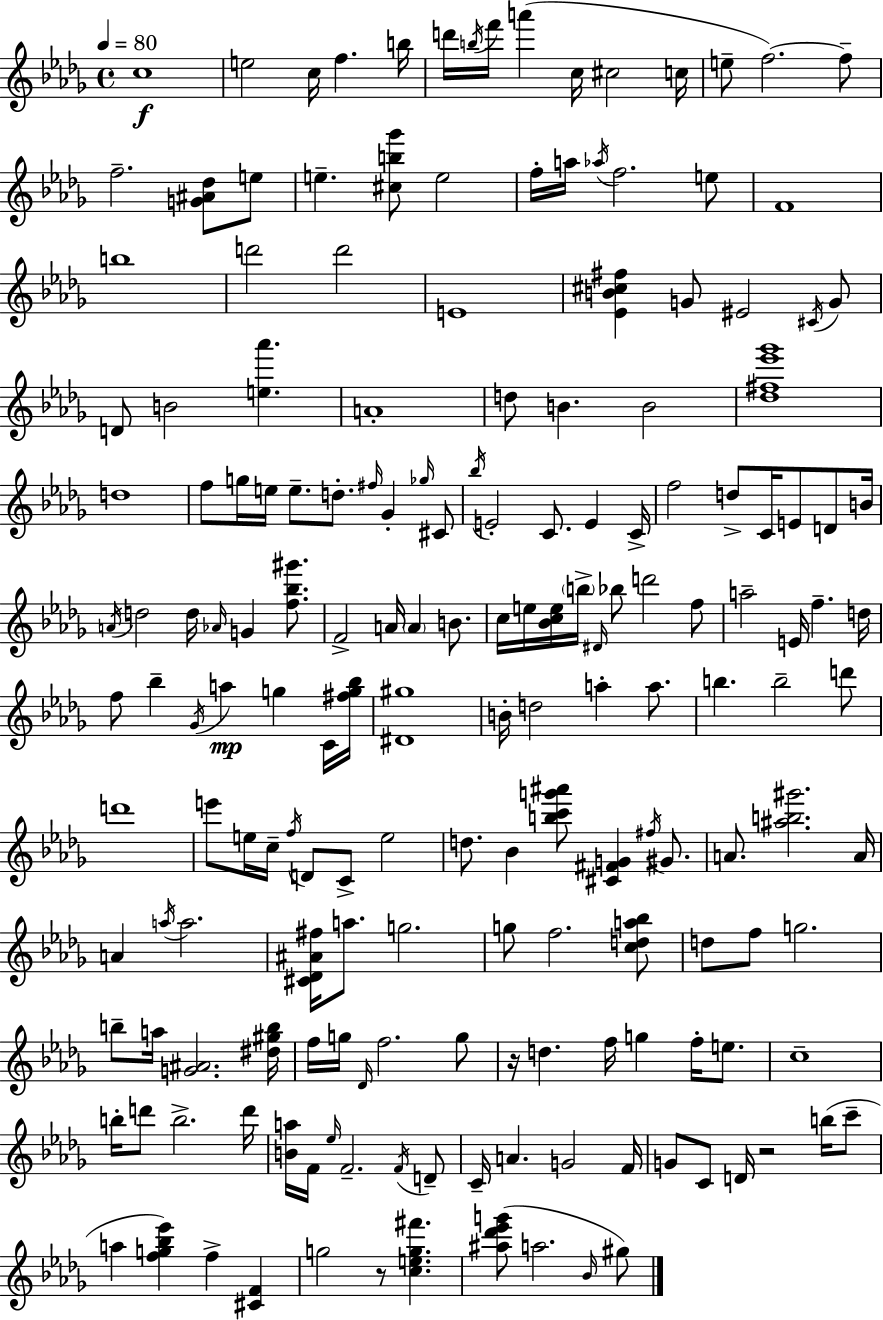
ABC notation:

X:1
T:
M:C
L:1/8
Q:1/4=80
K:Bbm
!f!c8 | =e4 c/2 f3 =b/2 | =d'/2 {/=b/2} f'/2 (=a'2 c/2 ^c4 =c/2 | !tenuto!=e f6-) !tenuto!f |
!tenuto!f6 [=G^Ad] =e | !tenuto!=e3 [^c=bg'] =e4 | .f/2 =a/2 {/_a/2} f6 =e | F8 |
=b8 | =d'4 =d'4 | =E8 | [E=B^c^f]2 =G ^E4 {/^C/2} =G |
=D =B4 [=ea']3 | .=A8 | =d =B3 =B4 | [d^fe'g']8 |
=d8 | f =g/2 =e/2 !tenuto!=e3/2 .=d3/2 {^f/2} ._G2 {_g/2} ^C | {/b/2} .=E4 C3/2 =E2 !accent!C/2 | f4 !accent!=d C/2 =E =D =B/2 |
{/=A/2} =d4 =d/2 {_A/2} =G2 [fb^g']3/2 | !accent!F4 =A/2 =A2 =B3/2 | c/2 =e/2 [Bc=e]/2 !accent!=b/2 {^D/2} _b =d'4 f | !tenuto!=a4 =E/2 !tenuto!f3 =d/2 |
f !tenuto!b2 {/G/2} !mp!=a2 =g2 C/2 [^f=gb]/2 | [^D^g]8 | .=B/2 =d4 .=a2 =a3/2 | =b3 !tenuto!=b4 =d' |
=d'8 | =e' =e/2 !tenuto!c/2 {/f/2} =D !accent!C =e4 | =d3/2 B2 [=bc'=g'^a'] [^C^F=G]2 {/^f/2} ^G3/2 | =A3/2 [^a=b^g']6 =A/2 |
=A2 {/=a/2} =a6 | [^CD^A^f]/2 =a3/2 =g6 | =g f6 [c=d=ab] | =d f =g6 |
!tenuto!=b =a/2 [=G^A]6 [^d^g=b]/2 | f/2 =g/2 {D/2} f6 =g | z/2 =d3 f/2 =g2 .f/2 =e3/2 | !tenuto!c8 |
.=b/2 =d' !accent!=b6 =d'/2 | [=B=a]/2 F/2 {e/2} !tenuto!F6 {/F/2} !tenuto!=D | !tenuto!C/2 =A3 =G4 F/2 | =G C =D/2 z4 (=b/2 !tenuto!c' |
=a2 [f=gbe']2) !accent!f2 [^CF]2 | =g4 z [c=e=g^f']3 | ([^ad'e'=g'] =a6 {B/2} ^g) |]